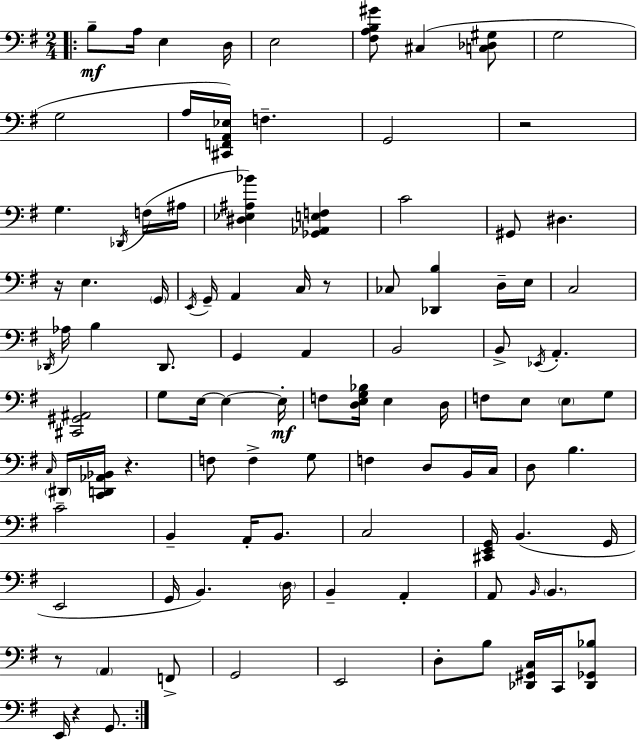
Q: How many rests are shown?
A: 6